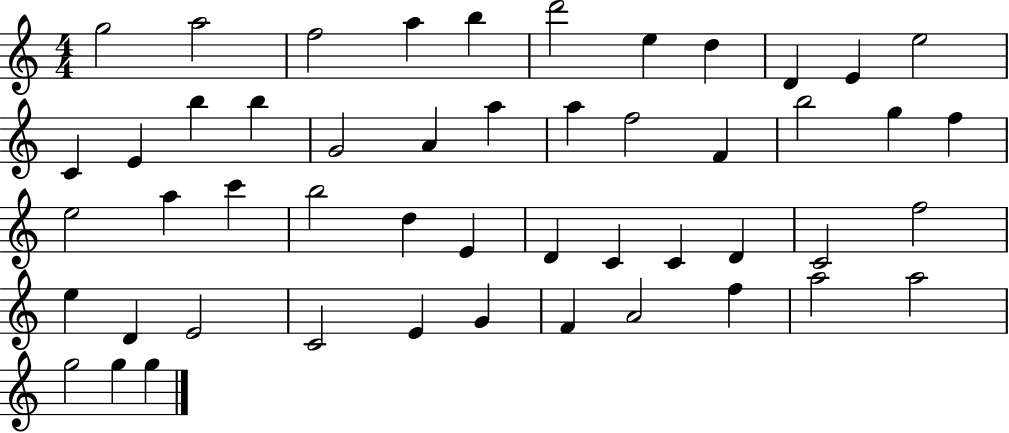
G5/h A5/h F5/h A5/q B5/q D6/h E5/q D5/q D4/q E4/q E5/h C4/q E4/q B5/q B5/q G4/h A4/q A5/q A5/q F5/h F4/q B5/h G5/q F5/q E5/h A5/q C6/q B5/h D5/q E4/q D4/q C4/q C4/q D4/q C4/h F5/h E5/q D4/q E4/h C4/h E4/q G4/q F4/q A4/h F5/q A5/h A5/h G5/h G5/q G5/q